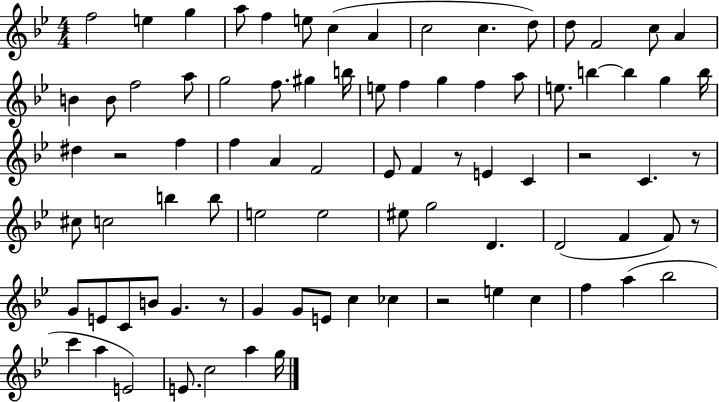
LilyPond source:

{
  \clef treble
  \numericTimeSignature
  \time 4/4
  \key bes \major
  f''2 e''4 g''4 | a''8 f''4 e''8 c''4( a'4 | c''2 c''4. d''8) | d''8 f'2 c''8 a'4 | \break b'4 b'8 f''2 a''8 | g''2 f''8. gis''4 b''16 | e''8 f''4 g''4 f''4 a''8 | e''8. b''4~ b''4 g''4 b''16 | \break dis''4 r2 f''4 | f''4 a'4 f'2 | ees'8 f'4 r8 e'4 c'4 | r2 c'4. r8 | \break cis''8 c''2 b''4 b''8 | e''2 e''2 | eis''8 g''2 d'4. | d'2( f'4 f'8) r8 | \break g'8 e'8 c'8 b'8 g'4. r8 | g'4 g'8 e'8 c''4 ces''4 | r2 e''4 c''4 | f''4 a''4( bes''2 | \break c'''4 a''4 e'2) | e'8. c''2 a''4 g''16 | \bar "|."
}